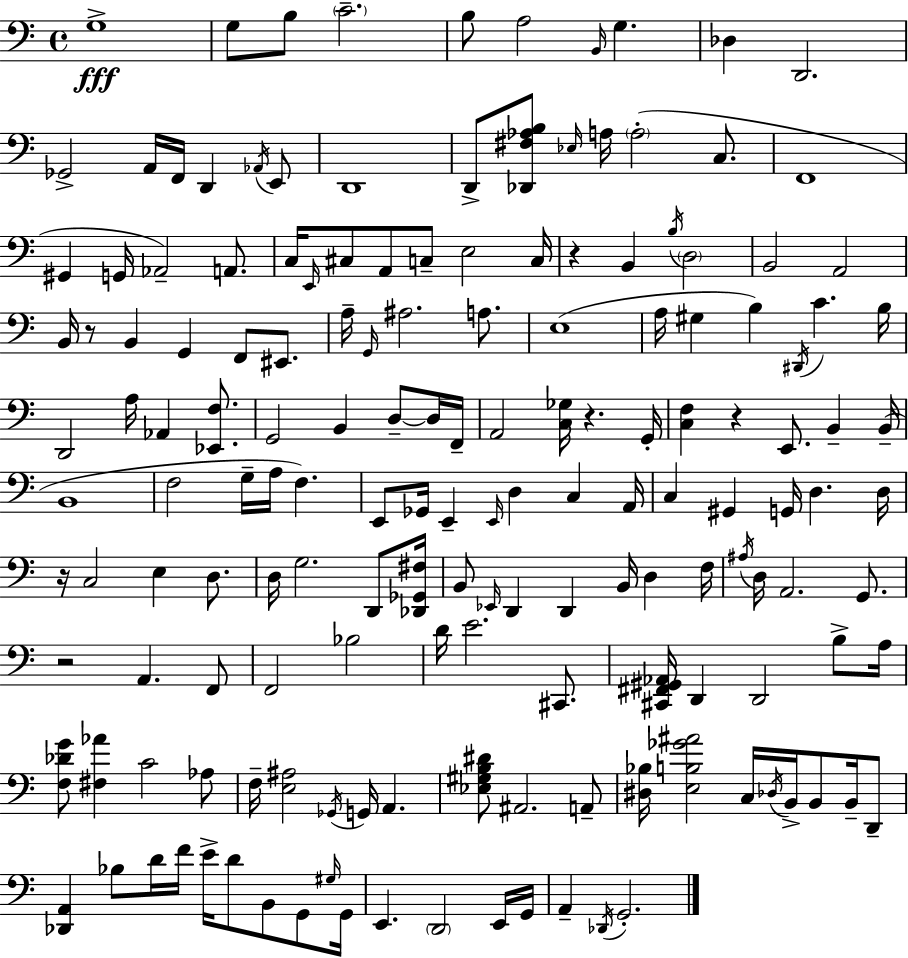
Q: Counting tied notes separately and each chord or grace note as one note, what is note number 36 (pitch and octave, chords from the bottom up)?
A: B2